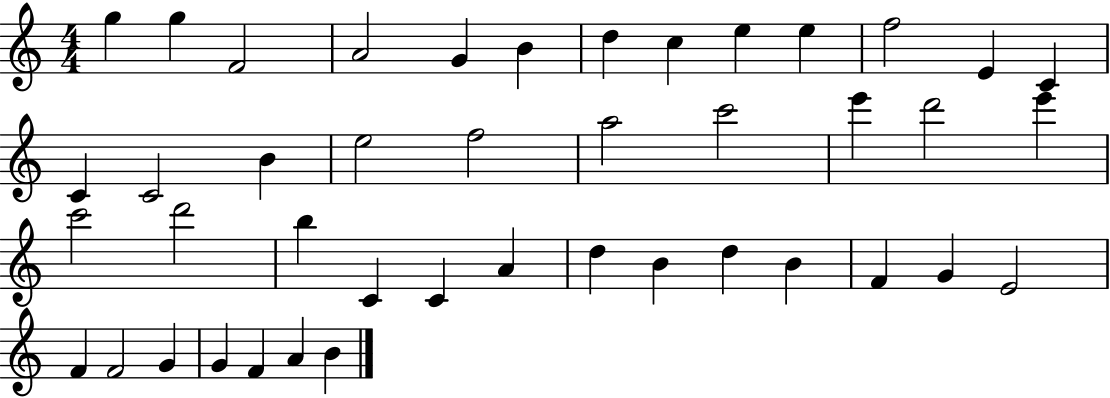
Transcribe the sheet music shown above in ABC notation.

X:1
T:
M:4/4
L:1/8
K:C
g2 g2 F4 | A4 G2 B2 | d2 c2 e2 e2 | f4 E2 C2 |
C2 C4 B2 | e4 f4 | a4 c'4 | e'2 d'4 e'2 |
c'4 d'4 | b2 C2 C2 A2 | d2 B2 d2 B2 | F2 G2 E4 |
F2 F4 G2 | G2 F2 A2 B2 |]